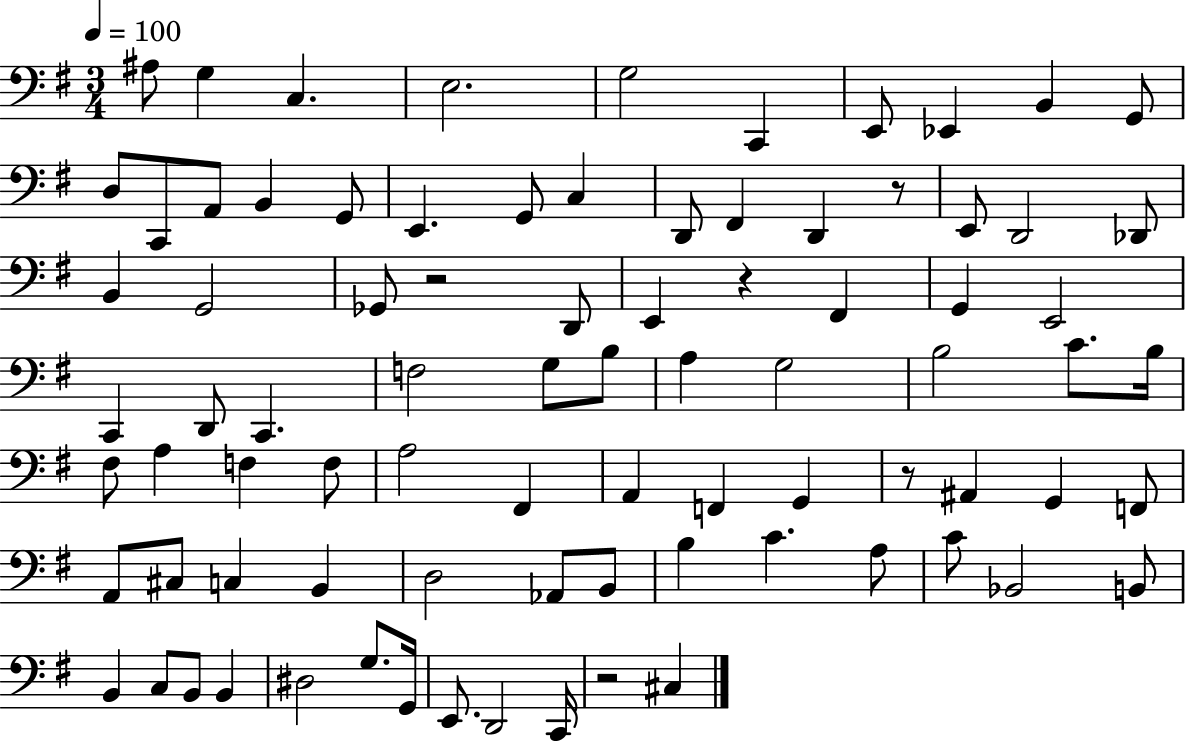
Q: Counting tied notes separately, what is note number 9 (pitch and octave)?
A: B2